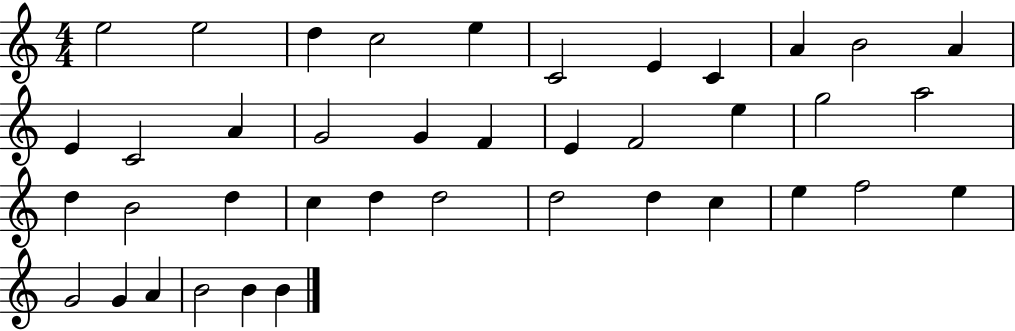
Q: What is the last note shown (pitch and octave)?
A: B4